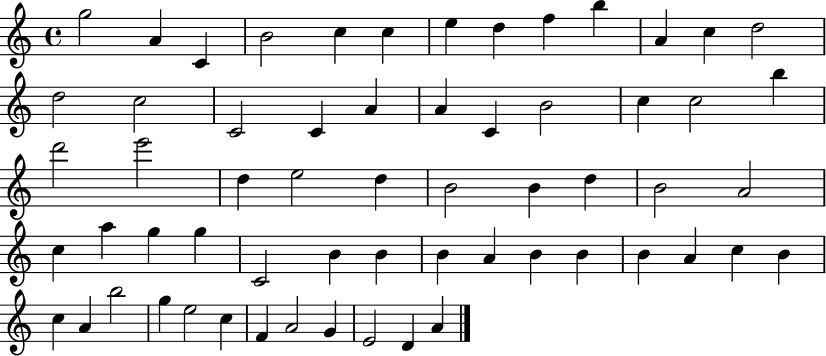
G5/h A4/q C4/q B4/h C5/q C5/q E5/q D5/q F5/q B5/q A4/q C5/q D5/h D5/h C5/h C4/h C4/q A4/q A4/q C4/q B4/h C5/q C5/h B5/q D6/h E6/h D5/q E5/h D5/q B4/h B4/q D5/q B4/h A4/h C5/q A5/q G5/q G5/q C4/h B4/q B4/q B4/q A4/q B4/q B4/q B4/q A4/q C5/q B4/q C5/q A4/q B5/h G5/q E5/h C5/q F4/q A4/h G4/q E4/h D4/q A4/q